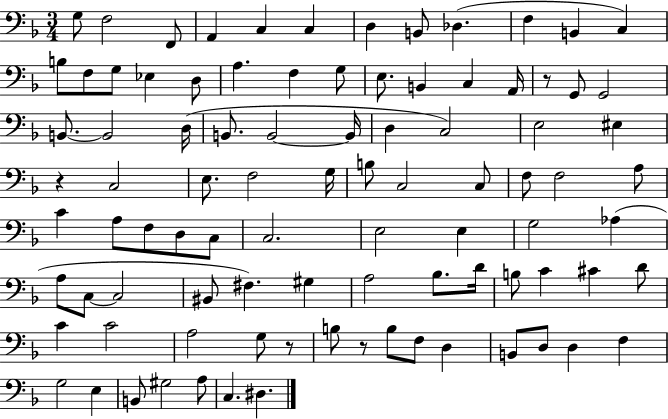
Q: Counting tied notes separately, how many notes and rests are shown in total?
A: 92